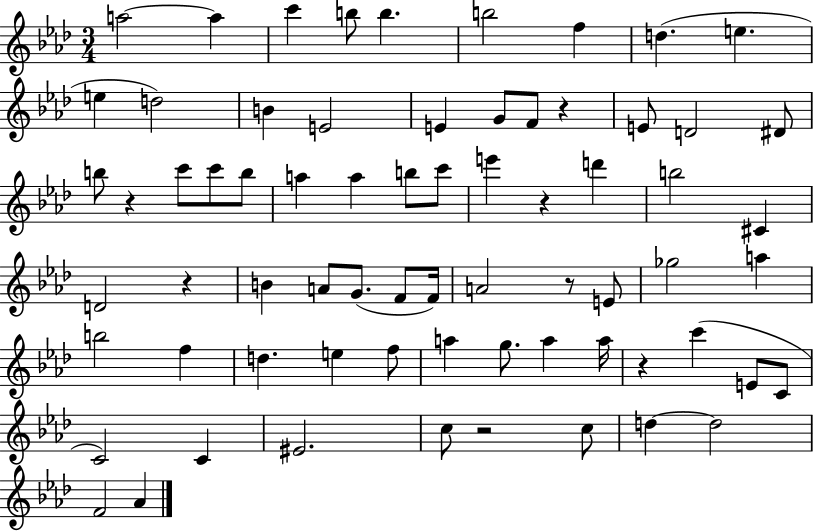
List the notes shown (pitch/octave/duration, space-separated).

A5/h A5/q C6/q B5/e B5/q. B5/h F5/q D5/q. E5/q. E5/q D5/h B4/q E4/h E4/q G4/e F4/e R/q E4/e D4/h D#4/e B5/e R/q C6/e C6/e B5/e A5/q A5/q B5/e C6/e E6/q R/q D6/q B5/h C#4/q D4/h R/q B4/q A4/e G4/e. F4/e F4/s A4/h R/e E4/e Gb5/h A5/q B5/h F5/q D5/q. E5/q F5/e A5/q G5/e. A5/q A5/s R/q C6/q E4/e C4/e C4/h C4/q E#4/h. C5/e R/h C5/e D5/q D5/h F4/h Ab4/q